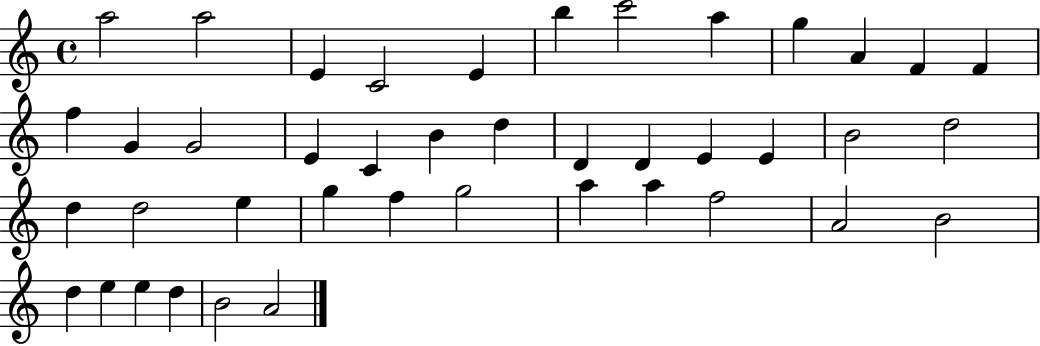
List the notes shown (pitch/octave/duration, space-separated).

A5/h A5/h E4/q C4/h E4/q B5/q C6/h A5/q G5/q A4/q F4/q F4/q F5/q G4/q G4/h E4/q C4/q B4/q D5/q D4/q D4/q E4/q E4/q B4/h D5/h D5/q D5/h E5/q G5/q F5/q G5/h A5/q A5/q F5/h A4/h B4/h D5/q E5/q E5/q D5/q B4/h A4/h